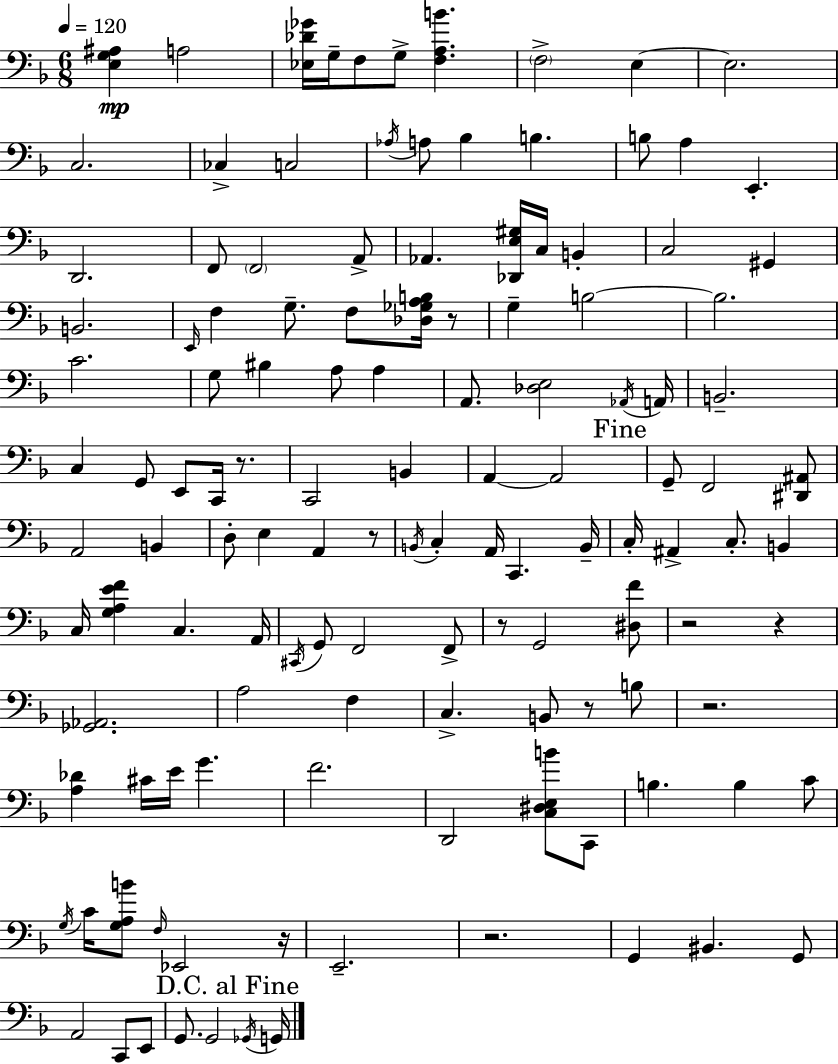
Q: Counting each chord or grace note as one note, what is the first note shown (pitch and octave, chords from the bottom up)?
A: [E3,G3,A#3]